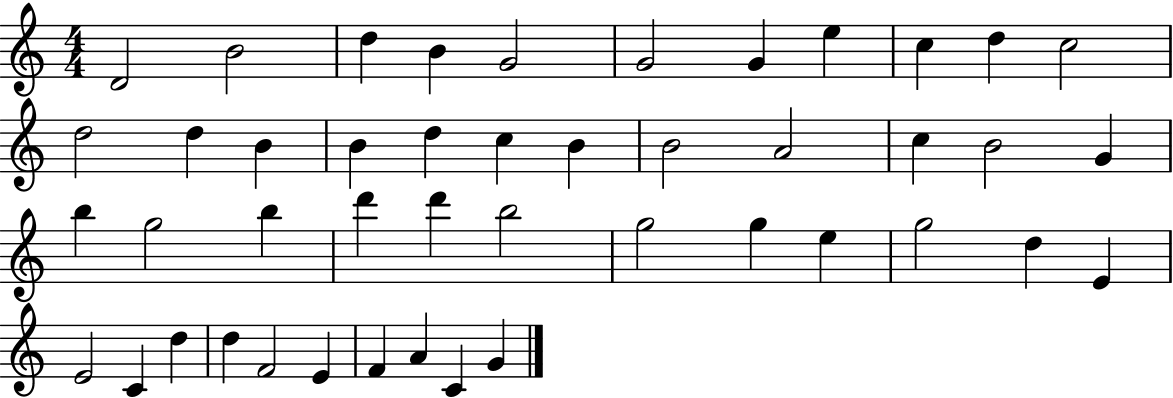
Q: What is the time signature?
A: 4/4